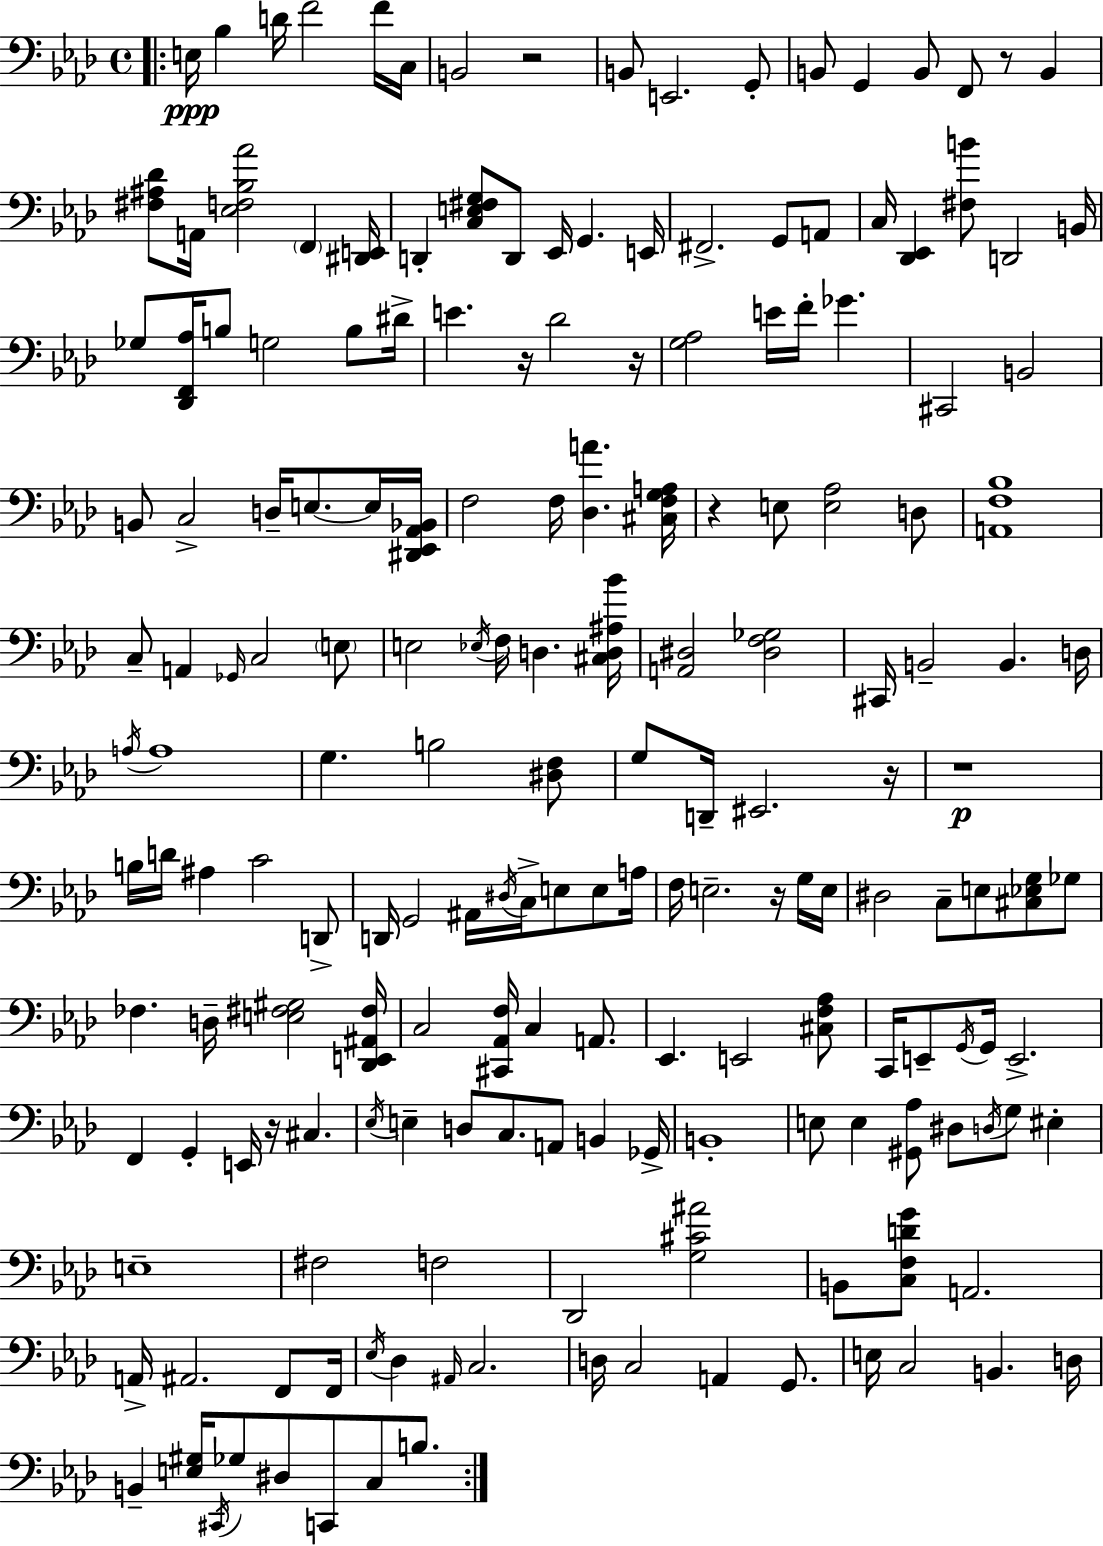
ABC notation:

X:1
T:
M:C
L:1/8
K:Fm clef=bass
|: !ppp!=E,/2 B,2 =D/2 F4 F/2 C,/2 | =B,,4 z4 | =B,, =E,,6 .G,, | =B,, G,,2 =B,, F,, z =B,,2 |
[^F,^A,D] =A,,/2 [E,=F,B,_A]4 =F,,2 [^D,,=E,,]/2 | .=D,,2 [C,=E,^F,G,] =D,, _E,,/2 G,,3 =E,,/2 | !accent!^F,,6 G,, =A,, | C,/2 [D,,E,,]2 [^F,=B] =D,,4 =B,,/2 |
_G, [D,,F,,A,]/2 =B, =G,4 =B, !accent!^D/2 | =E3 z/2 D4 z/2 | [G,A,]4 =E/2 .F/2 _G3 | ^C,,4 =B,,4 |
=B,, !accent!C,4 !tenuto!=D,/2 =E,3/2- =E,/2 [^D,,_E,,A,,_B,,]/2 | F,4 F,/2 [D,=A]3 [^C,F,G,=A,]/2 | z2 =E, [=E,A,]4 =D, | [=A,,F,B,]8 |
!tenuto!C, =A,,2 {_G,,/2} C,4 =E, | =E,4 {/_E,/2} F,/2 =D,3 [^C,=D,^A,B]/2 | [=A,,^D,]4 [^D,F,_G,]4 | ^C,,/2 !tenuto!=B,,4 =B,,3 =D,/2 |
{/=A,/2} =A,8 | G,3 =B,4 [^D,F,] | G, !tenuto!=D,,/2 ^E,,6 z/2 | !p!z8 |
=B,/2 =D/2 ^A,2 C4 !accent!=D,, | =D,,/2 G,,4 ^A,,/2 {/^D,/2} !accent!C,/2 =E, =E, =A,/2 | F,/2 !tenuto!=E,6 z/2 G,/2 =E,/2 | ^D,4 !tenuto!C, =E, [^C,_E,G,] _G, |
_F,3 !tenuto!=D,/2 [=E,^F,^G,]4 [_D,,=E,,^A,,^F,]/2 | C,4 [^C,,A,,F,]/2 =C,2 =A,,3/2 | E,,3 =E,,4 [^C,F,A,] | C,,/2 !tenuto!=E,, {/G,,/2} G,,/2 !accent!=E,,6 |
F,,2 .G,,2 =E,,/2 z/2 ^C,3 | {/E,/2} !tenuto!=E,2 =D, C,3/2 =A,, =B,,2 !accent!_G,,/2 | .=B,,8 | =E, =E,2 [^G,,A,] ^D, {/=D,/2} =G, .^E,2 |
!tenuto!=E,8 | ^F,4 =F,4 | D,,4 [G,^C^A]4 | =B,, [C,F,=DG] =A,,6 |
!accent!=A,,/2 ^A,,6 F,, F,,/2 | {/E,/2} D,2 {^A,,/2} C,6 | =D,/2 C,4 =A,,2 G,,3/2 | =E,/2 C,4 =B,,3 =D,/2 |
!tenuto!=B,,2 [=E,^G,]/2 {/^C,,/2} _G, ^D, =C,, =C, =B,3/2 :|